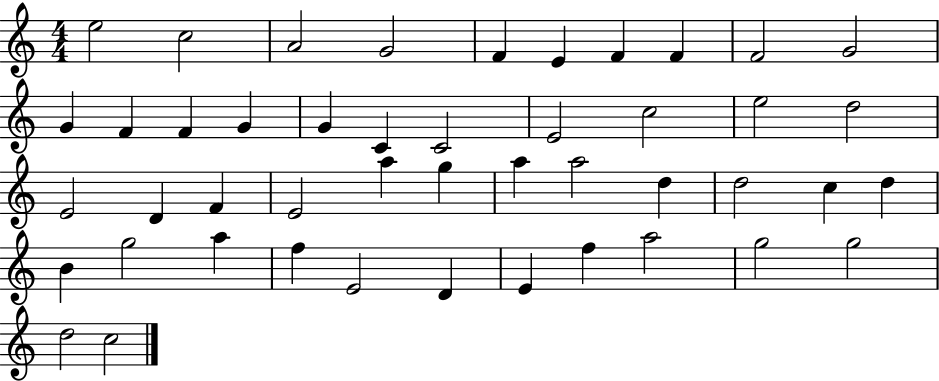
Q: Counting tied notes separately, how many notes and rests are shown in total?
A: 46